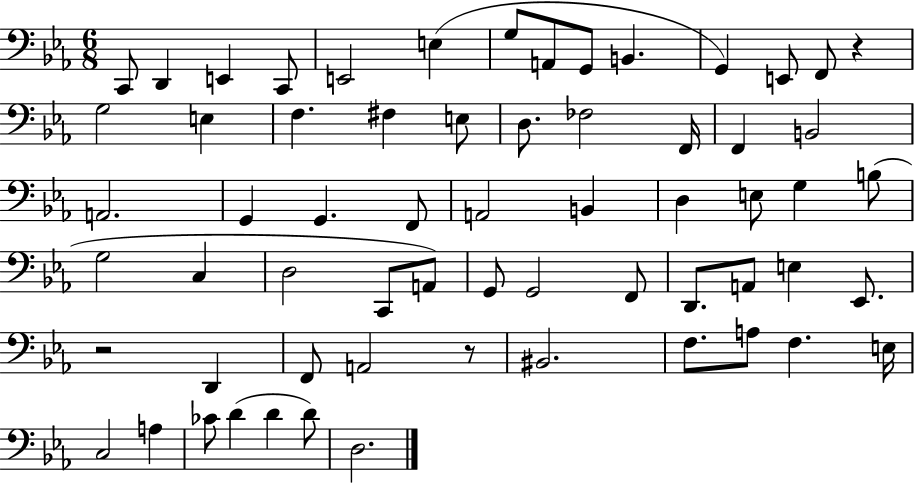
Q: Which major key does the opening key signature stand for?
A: Eb major